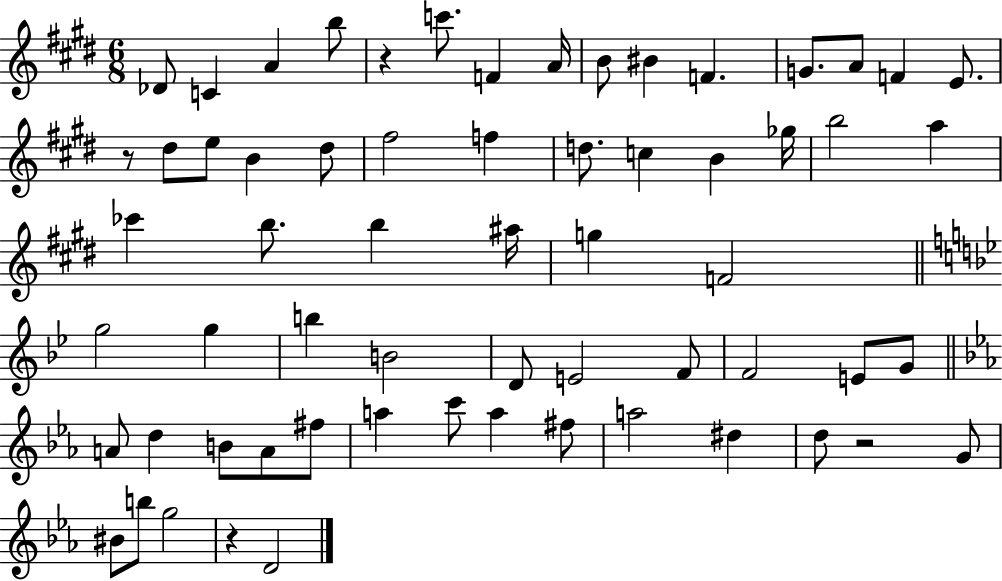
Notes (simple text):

Db4/e C4/q A4/q B5/e R/q C6/e. F4/q A4/s B4/e B#4/q F4/q. G4/e. A4/e F4/q E4/e. R/e D#5/e E5/e B4/q D#5/e F#5/h F5/q D5/e. C5/q B4/q Gb5/s B5/h A5/q Cb6/q B5/e. B5/q A#5/s G5/q F4/h G5/h G5/q B5/q B4/h D4/e E4/h F4/e F4/h E4/e G4/e A4/e D5/q B4/e A4/e F#5/e A5/q C6/e A5/q F#5/e A5/h D#5/q D5/e R/h G4/e B#4/e B5/e G5/h R/q D4/h